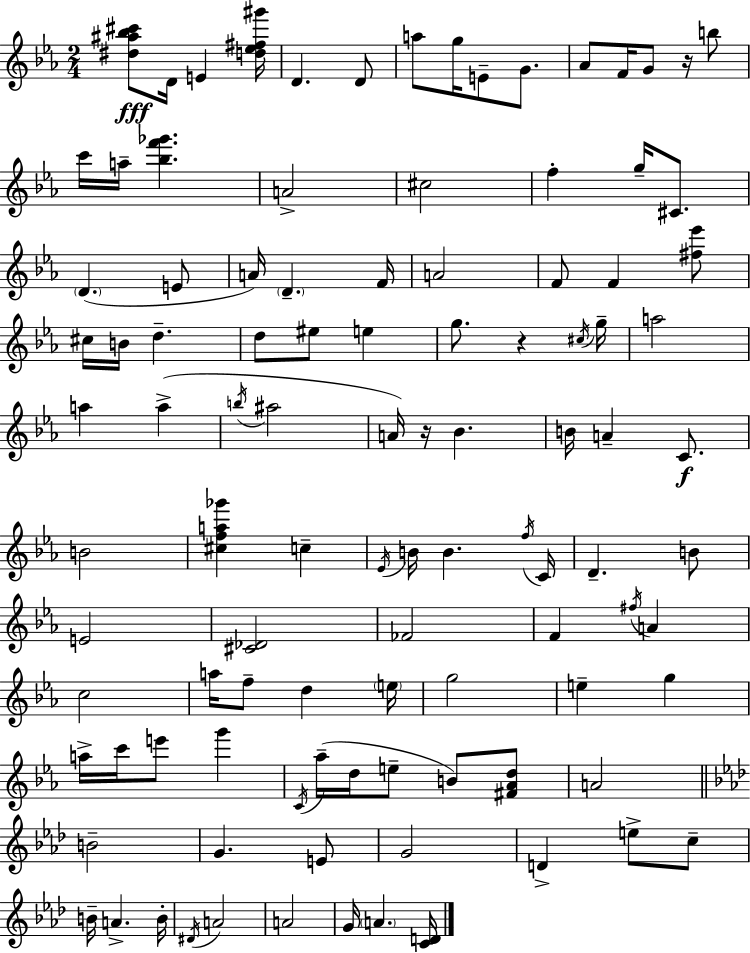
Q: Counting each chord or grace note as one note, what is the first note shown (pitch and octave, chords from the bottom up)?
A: [D#5,A#5,Bb5,C#6]